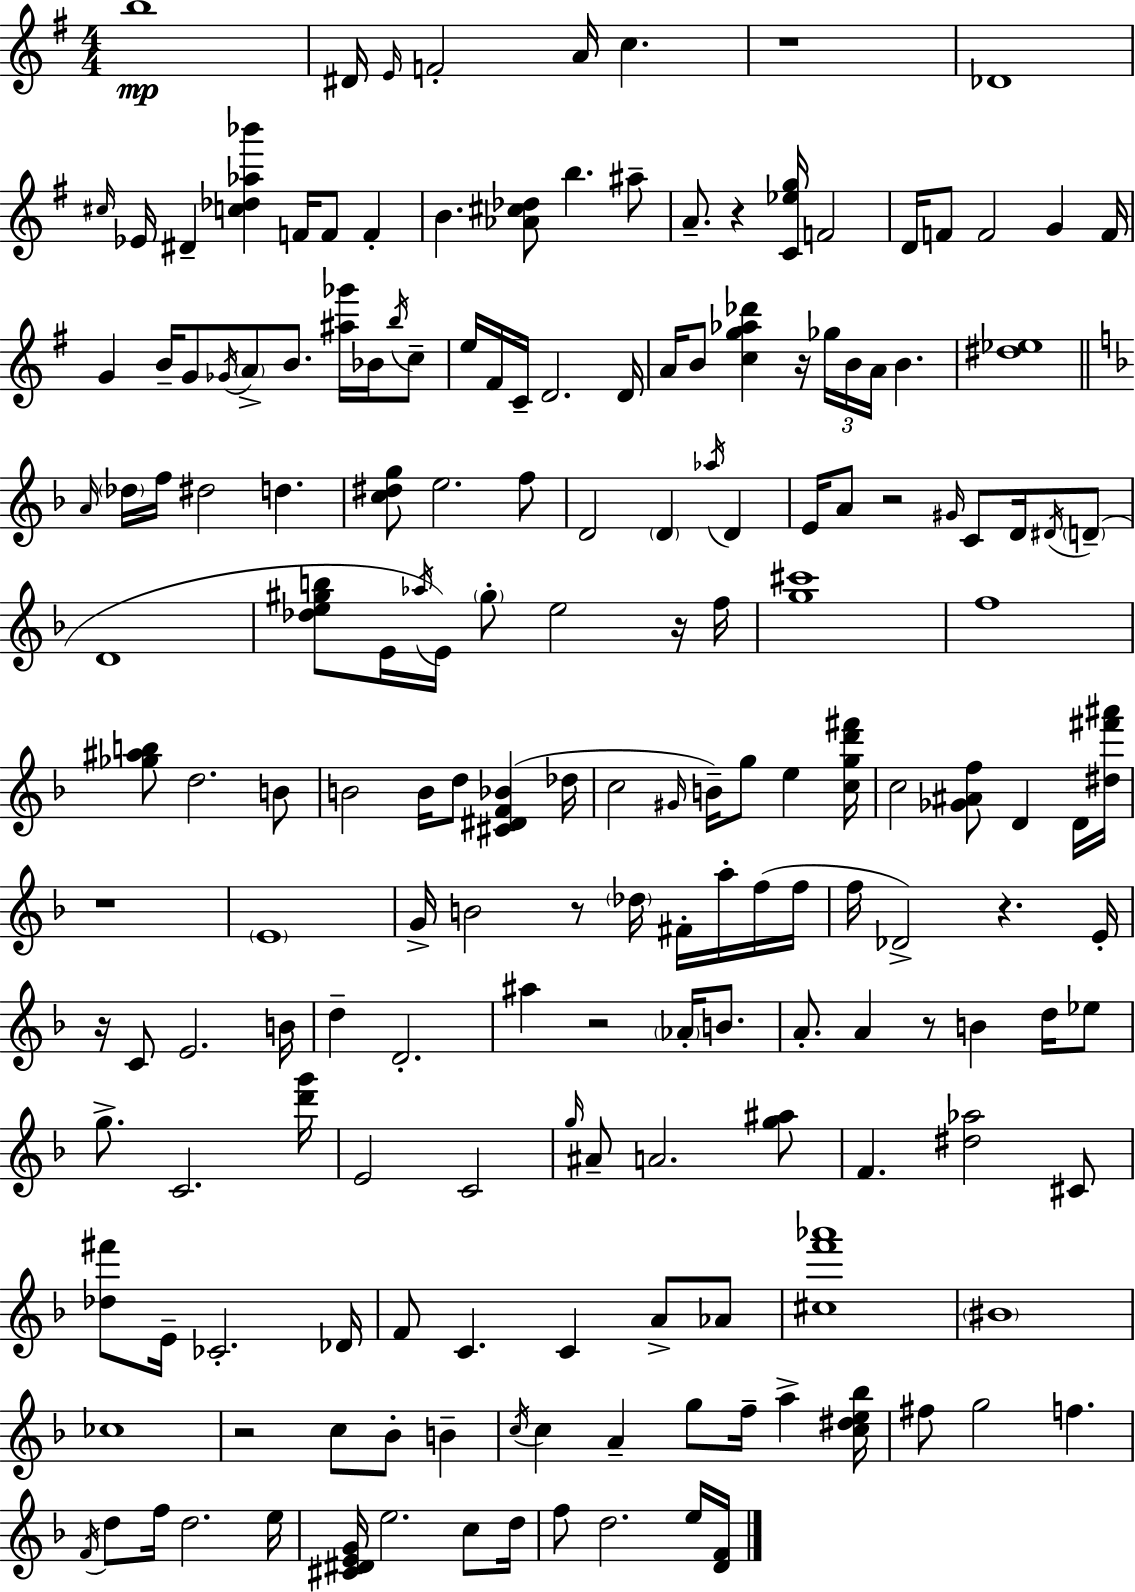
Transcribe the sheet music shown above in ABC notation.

X:1
T:
M:4/4
L:1/8
K:G
!mp!b8 | ^D/2 {E/2} .=F4 A/2 c3 | z8 | _D8 |
{^c/2} _E/2 !tenuto!^D2 [=c_d_a_b']2 =F/2 =F .=F2 | B3 [_A^c_d] b3 !tenuto!^a | !tenuto!A3/2 z2 [C_eg]/2 =F4 | D/2 =F =F4 G2 =F/2 |
G2 !tenuto!B/2 G {/_G/2} !accent!A B3/2 [^a_g']/2 _B/2 {/=b/2} !tenuto!c | e/2 F/2 !tenuto!C/2 D6 D/2 | A/2 B [cg_a_d']2 z/2 (3_g/2 B/2 =A/2 B3 | [^d_e]8 ||
K:F
{A/2} _d/2 f/2 ^d4 =d3 | [c^dg] e6 f | D4 D2 {/_a/2} D2 | E/2 A z4 {^G/2} C D/2 {/^D/2} (!tenuto!=D |
D8 | [_de^g=b] E/2 {/_a/2} E/2) .^g e4 z/2 f/2 | [g^c']8 | f8 |
[_g^a=b] d6 =B | =B4 =B/2 d ([^C^DF_B]2 _d/2 | c4 {^G/2} !tenuto!=B/2) =g e2 [c=gd'^f']/2 | c4 [_G^Af] D2 D/2 [^d^f'^a']/2 |
z8 | E8 | !accent!G/2 =B4 z _d/2 .^F/2 .a/2 (=f/2 =f/2 | f/2 !accent!_D4) z3 .E/2 |
z/2 C E6 =B/2 | !tenuto!d2 .D6 | ^a2 z4 ._A/2 =B3/2 | .A3/2 A2 z =B2 d/2 _e |
!accent!g3/2 C6 [d'g']/2 | E4 C4 | {g/2} !tenuto!^A =A6 [g^a] | F3 [^d_a]4 ^C |
[_d^f'] !tenuto!E/2 ._C6 _D/2 | F C3 C2 !accent!A _A | [^cf'_a']8 | ^B8 |
_c8 | z4 c .B !tenuto!=B2 | {/c/2} c2 !tenuto!A2 g !tenuto!f/2 !accent!a2 [c^deb]/2 | ^f g4 =f3 |
{/F/2} d f/2 d6 e/2 | [^C^DEG]/2 e6 =c =d/2 | f d6 e/2 [DF]/2 |]